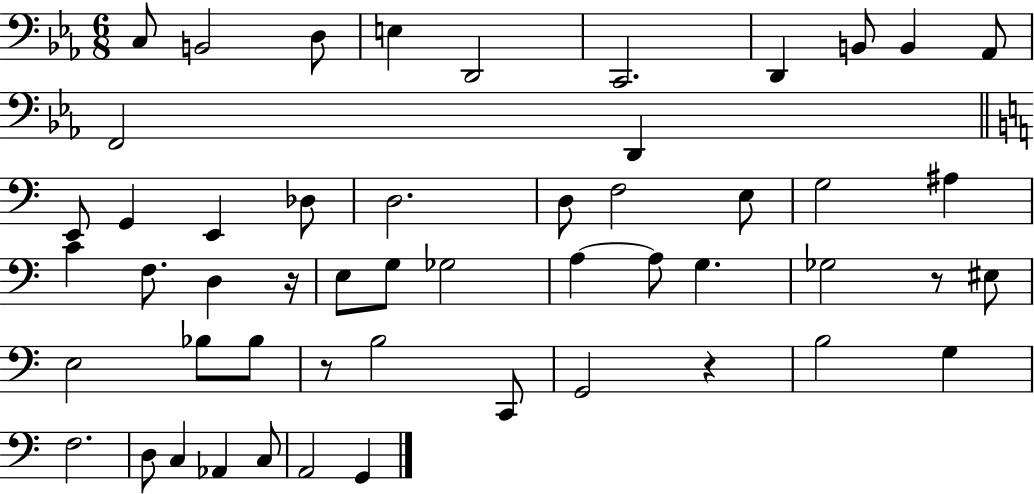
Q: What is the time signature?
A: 6/8